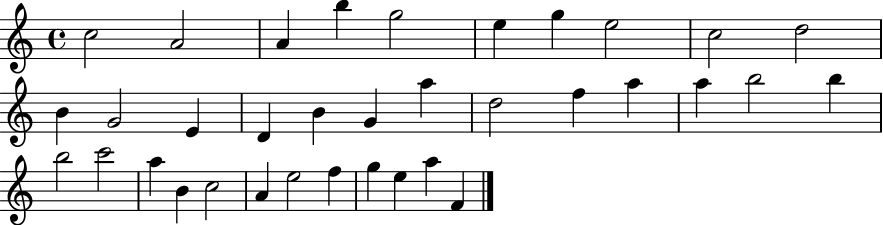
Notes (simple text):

C5/h A4/h A4/q B5/q G5/h E5/q G5/q E5/h C5/h D5/h B4/q G4/h E4/q D4/q B4/q G4/q A5/q D5/h F5/q A5/q A5/q B5/h B5/q B5/h C6/h A5/q B4/q C5/h A4/q E5/h F5/q G5/q E5/q A5/q F4/q